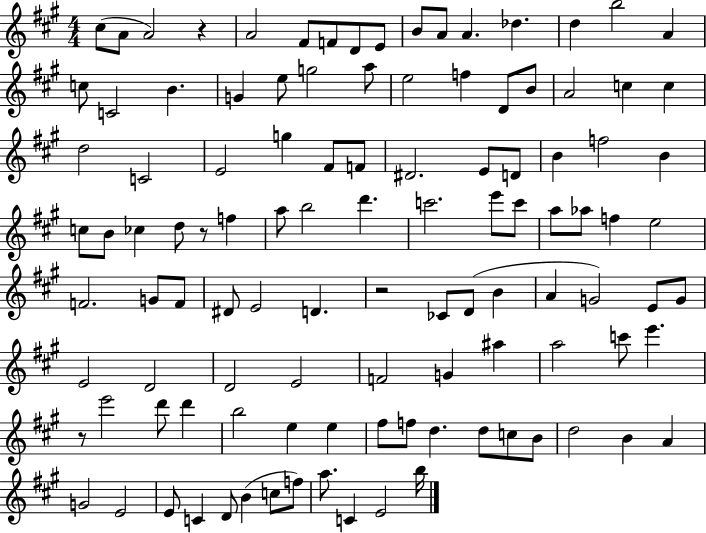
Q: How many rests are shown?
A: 4